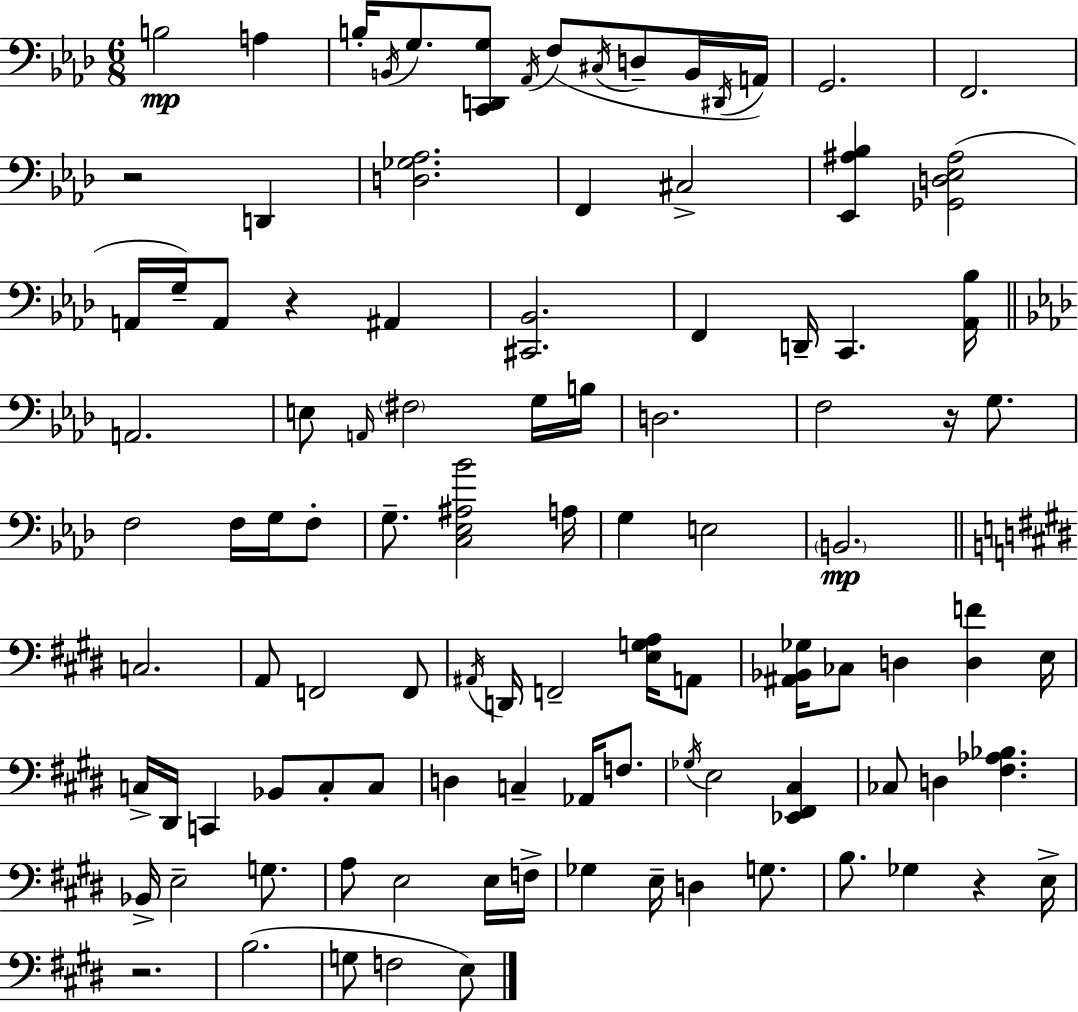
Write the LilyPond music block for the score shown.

{
  \clef bass
  \numericTimeSignature
  \time 6/8
  \key aes \major
  b2\mp a4 | b16-. \acciaccatura { b,16 } g8. <c, d, g>8 \acciaccatura { aes,16 } f8( \acciaccatura { cis16 } d8-- b,16 \acciaccatura { dis,16 }) a,16 | g,2. | f,2. | \break r2 d,4 | <d ges aes>2. | f,4 cis2-> | <ees, ais bes>4 <ges, d ees ais>2( | \break a,16 g16--) a,8 r4 ais,4 | <cis, bes,>2. | f,4 d,16-- c,4. <aes, bes>16 | \bar "||" \break \key aes \major a,2. | e8 \grace { a,16 } \parenthesize fis2 g16 b16 | d2. | f2 r16 g8. | \break f2 f16 g16 f8-. | g8.-- <c ees ais bes'>2 a16 | g4 e2 | \parenthesize b,2.\mp | \break \bar "||" \break \key e \major c2. | a,8 f,2 f,8 | \acciaccatura { ais,16 } d,16 f,2-- <e g a>16 a,8 | <ais, bes, ges>16 ces8 d4 <d f'>4 e16 | \break c16-> dis,16 c,4 bes,8 c8-. c8 | d4 c4-- aes,16 f8. | \acciaccatura { ges16 } e2 <ees, fis, cis>4 | ces8 d4 <fis aes bes>4. | \break bes,16-> e2-- g8. | a8 e2 e16 f16-> | ges4 e16-- d4 g8. | b8. ges4 r4 e16-> | \break r2. | b2.( | g8 f2 e8) | \bar "|."
}